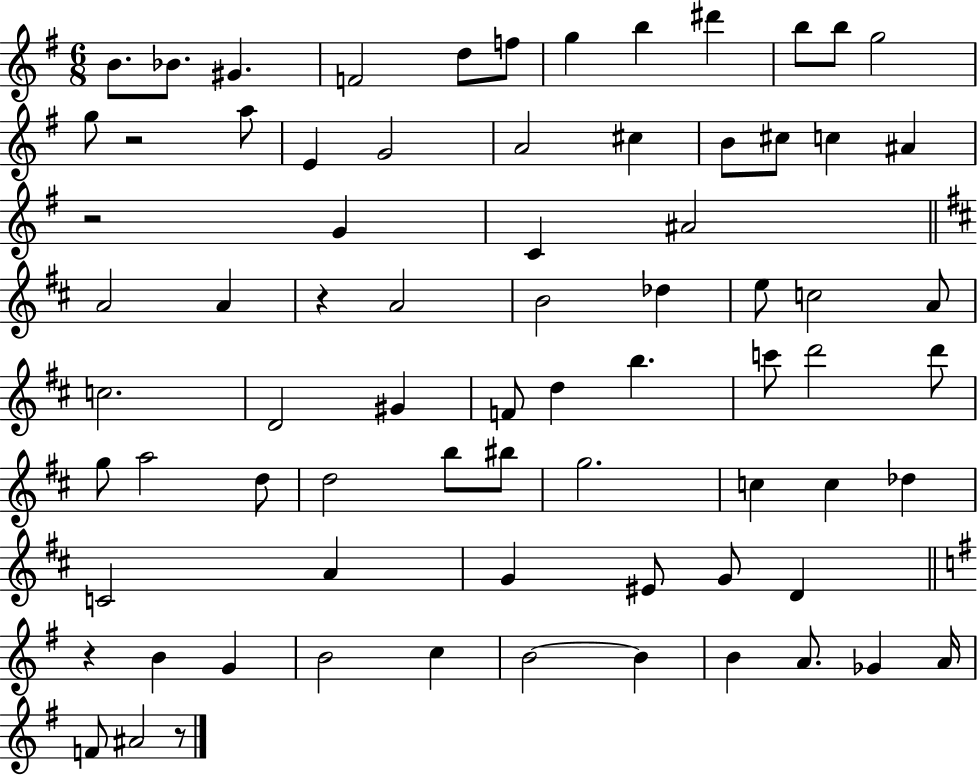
{
  \clef treble
  \numericTimeSignature
  \time 6/8
  \key g \major
  b'8. bes'8. gis'4. | f'2 d''8 f''8 | g''4 b''4 dis'''4 | b''8 b''8 g''2 | \break g''8 r2 a''8 | e'4 g'2 | a'2 cis''4 | b'8 cis''8 c''4 ais'4 | \break r2 g'4 | c'4 ais'2 | \bar "||" \break \key d \major a'2 a'4 | r4 a'2 | b'2 des''4 | e''8 c''2 a'8 | \break c''2. | d'2 gis'4 | f'8 d''4 b''4. | c'''8 d'''2 d'''8 | \break g''8 a''2 d''8 | d''2 b''8 bis''8 | g''2. | c''4 c''4 des''4 | \break c'2 a'4 | g'4 eis'8 g'8 d'4 | \bar "||" \break \key e \minor r4 b'4 g'4 | b'2 c''4 | b'2~ b'4 | b'4 a'8. ges'4 a'16 | \break f'8 ais'2 r8 | \bar "|."
}